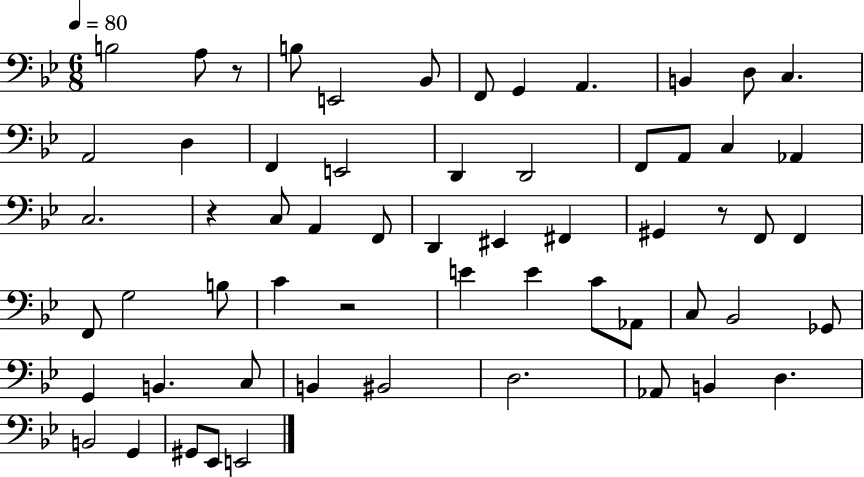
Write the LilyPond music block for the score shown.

{
  \clef bass
  \numericTimeSignature
  \time 6/8
  \key bes \major
  \tempo 4 = 80
  b2 a8 r8 | b8 e,2 bes,8 | f,8 g,4 a,4. | b,4 d8 c4. | \break a,2 d4 | f,4 e,2 | d,4 d,2 | f,8 a,8 c4 aes,4 | \break c2. | r4 c8 a,4 f,8 | d,4 eis,4 fis,4 | gis,4 r8 f,8 f,4 | \break f,8 g2 b8 | c'4 r2 | e'4 e'4 c'8 aes,8 | c8 bes,2 ges,8 | \break g,4 b,4. c8 | b,4 bis,2 | d2. | aes,8 b,4 d4. | \break b,2 g,4 | gis,8 ees,8 e,2 | \bar "|."
}